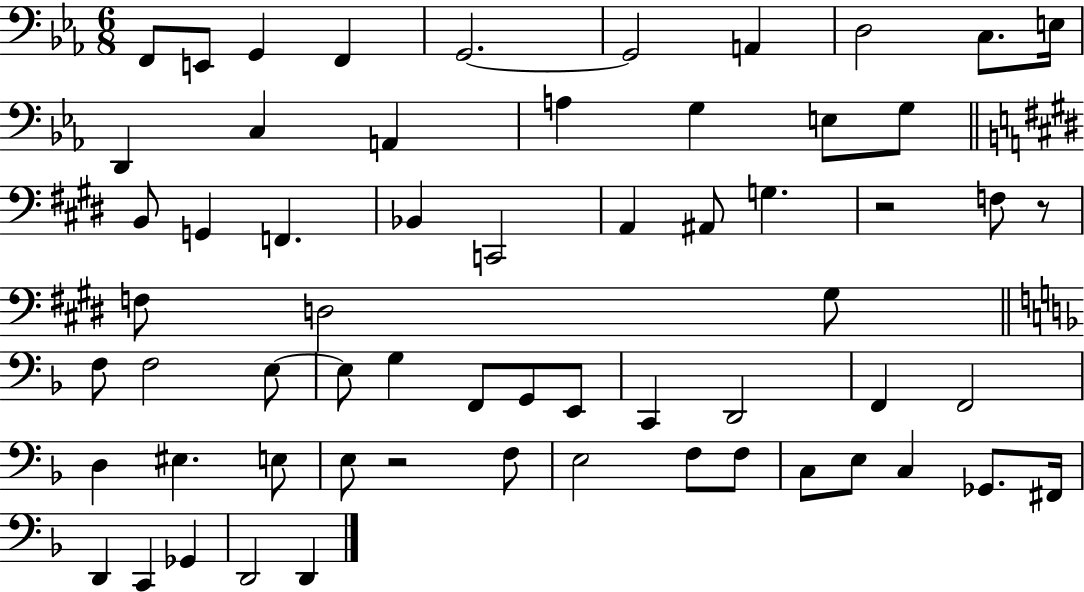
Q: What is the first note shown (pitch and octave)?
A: F2